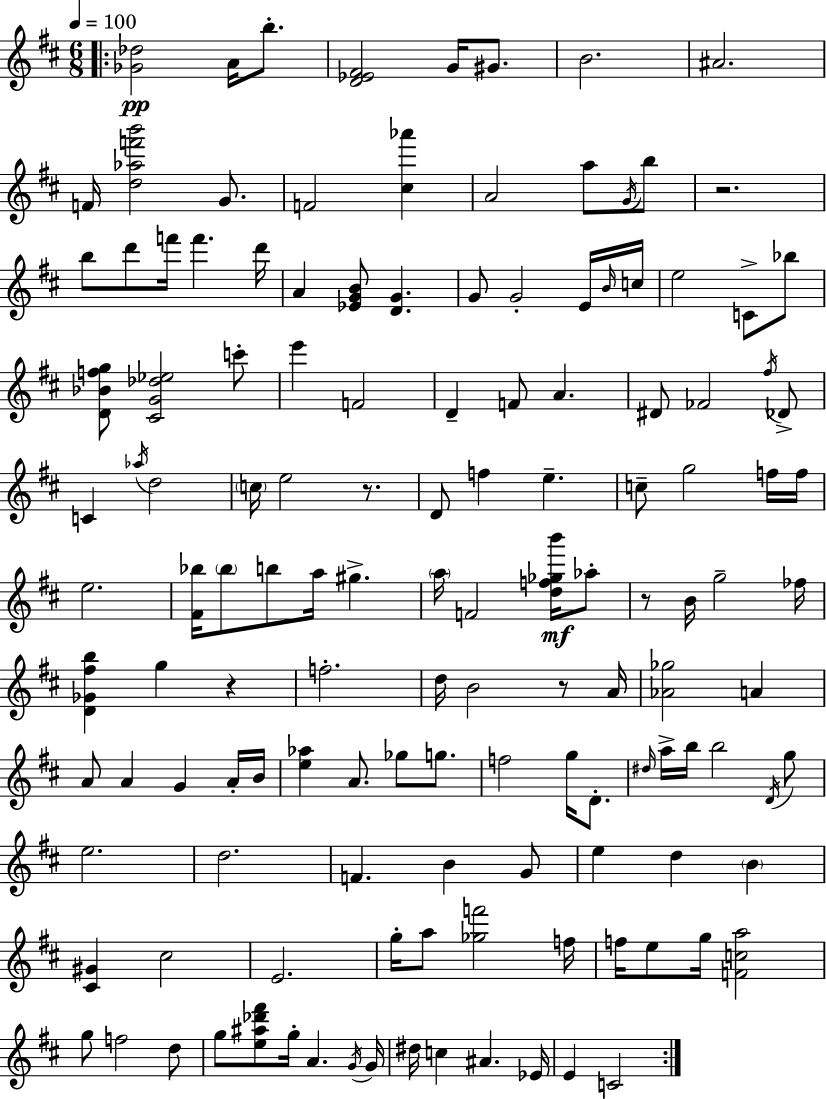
[Gb4,Db5]/h A4/s B5/e. [D4,Eb4,F#4]/h G4/s G#4/e. B4/h. A#4/h. F4/s [D5,Ab5,F6,B6]/h G4/e. F4/h [C#5,Ab6]/q A4/h A5/e {G4/s} B5/e R/h. B5/e D6/e F6/s F6/q. D6/s A4/q [Eb4,G4,B4]/e [D4,G4]/q. G4/e G4/h E4/s {B4/s} C5/s E5/h C4/e Bb5/e [D4,Bb4,F5,G5]/e [C#4,G4,Db5,Eb5]/h C6/e E6/q F4/h D4/q F4/e A4/q. D#4/e Fb4/h {F#5/s} Db4/e C4/q {Ab5/s} D5/h C5/s E5/h R/e. D4/e F5/q E5/q. C5/e G5/h F5/s F5/s E5/h. [F#4,Bb5]/s Bb5/e B5/e A5/s G#5/q. A5/s F4/h [D5,F5,Gb5,B6]/s Ab5/e R/e B4/s G5/h Fb5/s [D4,Gb4,F#5,B5]/q G5/q R/q F5/h. D5/s B4/h R/e A4/s [Ab4,Gb5]/h A4/q A4/e A4/q G4/q A4/s B4/s [E5,Ab5]/q A4/e. Gb5/e G5/e. F5/h G5/s D4/e. {D#5/s} A5/s B5/s B5/h {D4/s} G5/e E5/h. D5/h. F4/q. B4/q G4/e E5/q D5/q B4/q [C#4,G#4]/q C#5/h E4/h. G5/s A5/e [Gb5,F6]/h F5/s F5/s E5/e G5/s [F4,C5,A5]/h G5/e F5/h D5/e G5/e [E5,A#5,Db6,F#6]/e G5/s A4/q. {G4/s} G4/s D#5/s C5/q A#4/q. Eb4/s E4/q C4/h